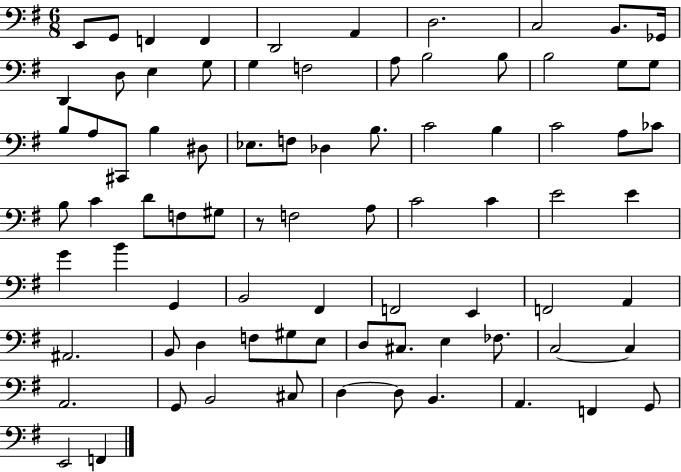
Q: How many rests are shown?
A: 1